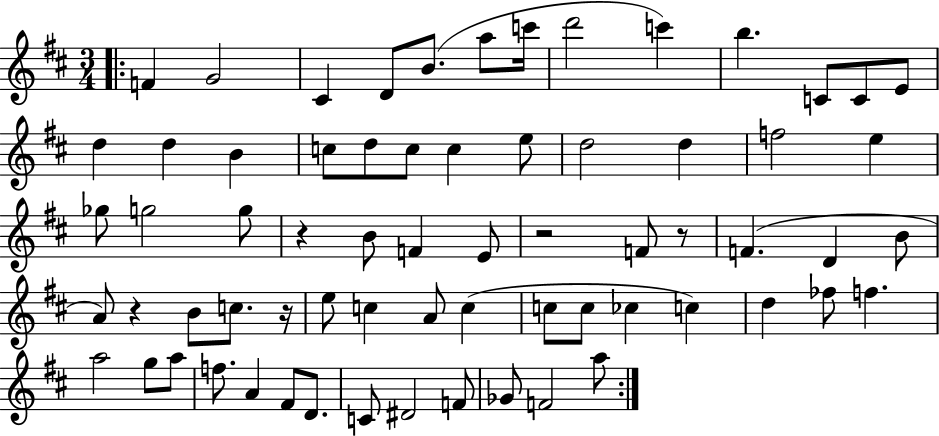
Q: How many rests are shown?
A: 5